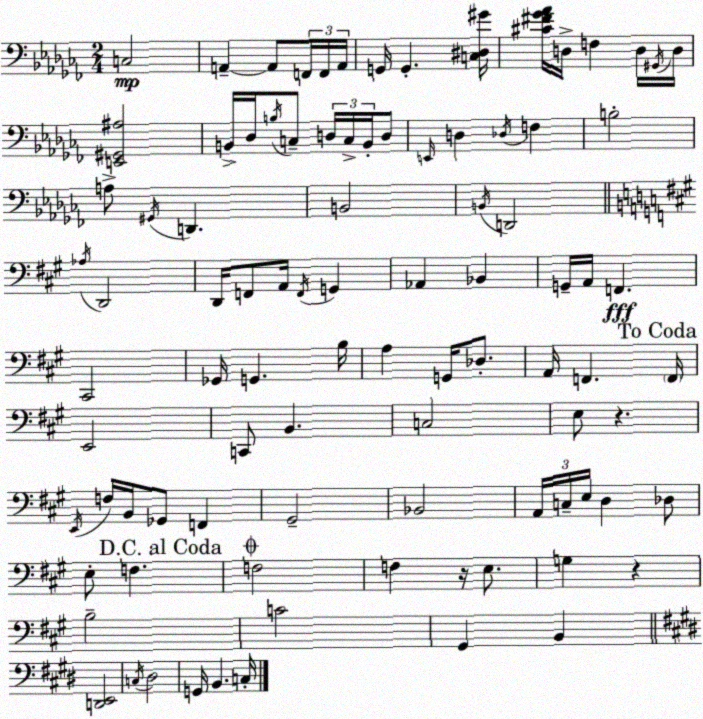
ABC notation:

X:1
T:
M:2/4
L:1/8
K:Abm clef=bass
!mp!=C,4 | !tenuto!=A,,2- =A,, (3=F,,/2 =F,,/2 =A,,/2 | =G,,/2 .=G,,3 [=C,^D,^G]/2 | [^C^FGA]/2 !accent!=D,/2 =F,2 =D,/2 {/^G,,/2} =D,/2 |
[=E,,^G,,^A,]4 | !accent!=B,,/2 D,/2 {/=B,/2} !tenuto!=C, (3=D,/2 !accent!=C,/2 .=B,,/2 =D, | {=E,,/2} =D,2 {/_D,/2} =F,2 | .=B,4 |
!accent!=A, {/^G,,/2} =D,,3 | =B,,4 | {/=B,,/2} =D,,4 ||
K:A clef=bass
{/_A,/2} D,,4 | D,,/2 =F,, A,,/2 {/=F,,/2} =G,,2 | _A,,2 _B,,2 | !tenuto!=G,,/2 A,,/2 !fff!=F,,3 |
C,,4 | _G,,/2 =G,,3 B,/2 | A,2 =G,,/2 ._D,3/2 | A,,/2 =F,,3 =F,,/2 "^To Coda"|
E,,4 | =C,, B,,3 | =C,4 | E, z3 |
{/E,,/2} =F,/2 B,,/2 _G,, =F,,2 | !tenuto!G,,4 | _B,,4 | (3A,,/2 !tenuto!=C,/2 E,/2 D,2 _D, |
.E, =F,3 "^D.C. al Coda"| !coda!=F,4 | =F,2 z/2 E,3/2 | =G,2 z2 |
!tenuto!B,4 | =C4 | G,,2 B,,2 ||
K:E clef=bass
[=D,,E,,]4 | {/=C,/2} D,4 | =G,,/2 B,,3 .=C,/2 |]